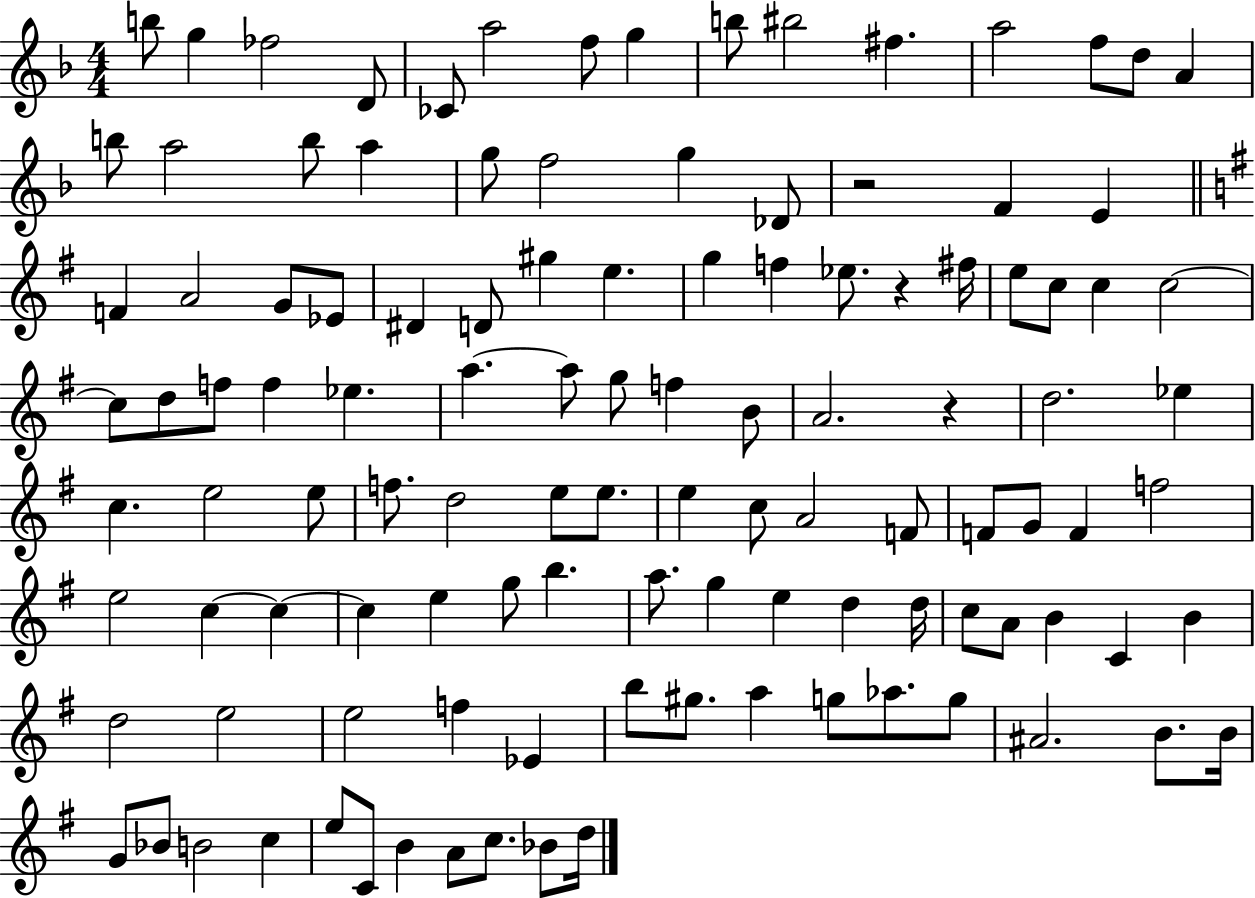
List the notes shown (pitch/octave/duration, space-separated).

B5/e G5/q Fb5/h D4/e Cb4/e A5/h F5/e G5/q B5/e B#5/h F#5/q. A5/h F5/e D5/e A4/q B5/e A5/h B5/e A5/q G5/e F5/h G5/q Db4/e R/h F4/q E4/q F4/q A4/h G4/e Eb4/e D#4/q D4/e G#5/q E5/q. G5/q F5/q Eb5/e. R/q F#5/s E5/e C5/e C5/q C5/h C5/e D5/e F5/e F5/q Eb5/q. A5/q. A5/e G5/e F5/q B4/e A4/h. R/q D5/h. Eb5/q C5/q. E5/h E5/e F5/e. D5/h E5/e E5/e. E5/q C5/e A4/h F4/e F4/e G4/e F4/q F5/h E5/h C5/q C5/q C5/q E5/q G5/e B5/q. A5/e. G5/q E5/q D5/q D5/s C5/e A4/e B4/q C4/q B4/q D5/h E5/h E5/h F5/q Eb4/q B5/e G#5/e. A5/q G5/e Ab5/e. G5/e A#4/h. B4/e. B4/s G4/e Bb4/e B4/h C5/q E5/e C4/e B4/q A4/e C5/e. Bb4/e D5/s